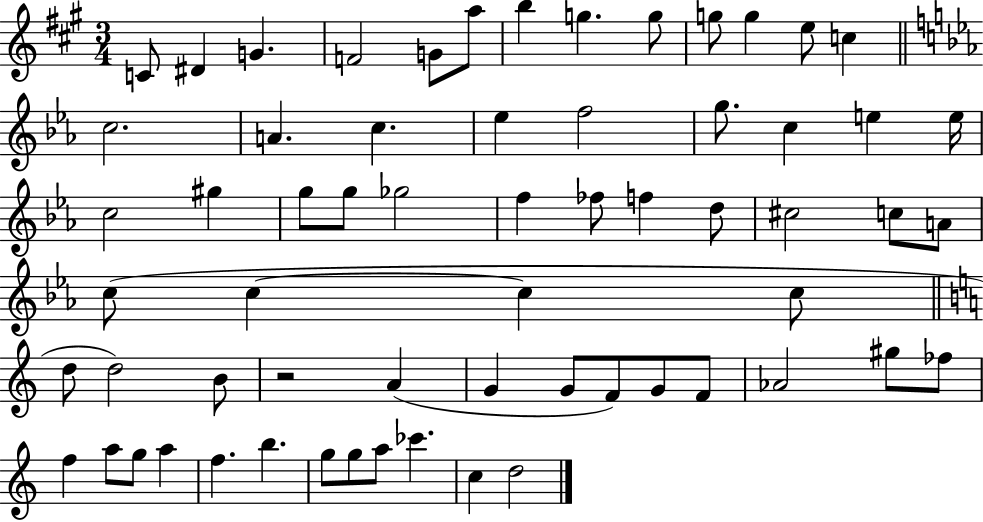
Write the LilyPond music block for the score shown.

{
  \clef treble
  \numericTimeSignature
  \time 3/4
  \key a \major
  c'8 dis'4 g'4. | f'2 g'8 a''8 | b''4 g''4. g''8 | g''8 g''4 e''8 c''4 | \break \bar "||" \break \key ees \major c''2. | a'4. c''4. | ees''4 f''2 | g''8. c''4 e''4 e''16 | \break c''2 gis''4 | g''8 g''8 ges''2 | f''4 fes''8 f''4 d''8 | cis''2 c''8 a'8 | \break c''8( c''4~ c''4 c''8 | \bar "||" \break \key a \minor d''8 d''2) b'8 | r2 a'4( | g'4 g'8 f'8) g'8 f'8 | aes'2 gis''8 fes''8 | \break f''4 a''8 g''8 a''4 | f''4. b''4. | g''8 g''8 a''8 ces'''4. | c''4 d''2 | \break \bar "|."
}